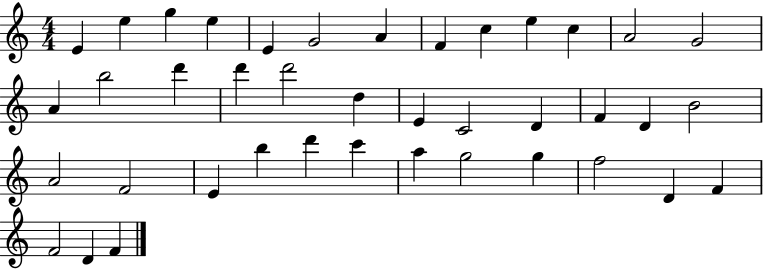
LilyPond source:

{
  \clef treble
  \numericTimeSignature
  \time 4/4
  \key c \major
  e'4 e''4 g''4 e''4 | e'4 g'2 a'4 | f'4 c''4 e''4 c''4 | a'2 g'2 | \break a'4 b''2 d'''4 | d'''4 d'''2 d''4 | e'4 c'2 d'4 | f'4 d'4 b'2 | \break a'2 f'2 | e'4 b''4 d'''4 c'''4 | a''4 g''2 g''4 | f''2 d'4 f'4 | \break f'2 d'4 f'4 | \bar "|."
}